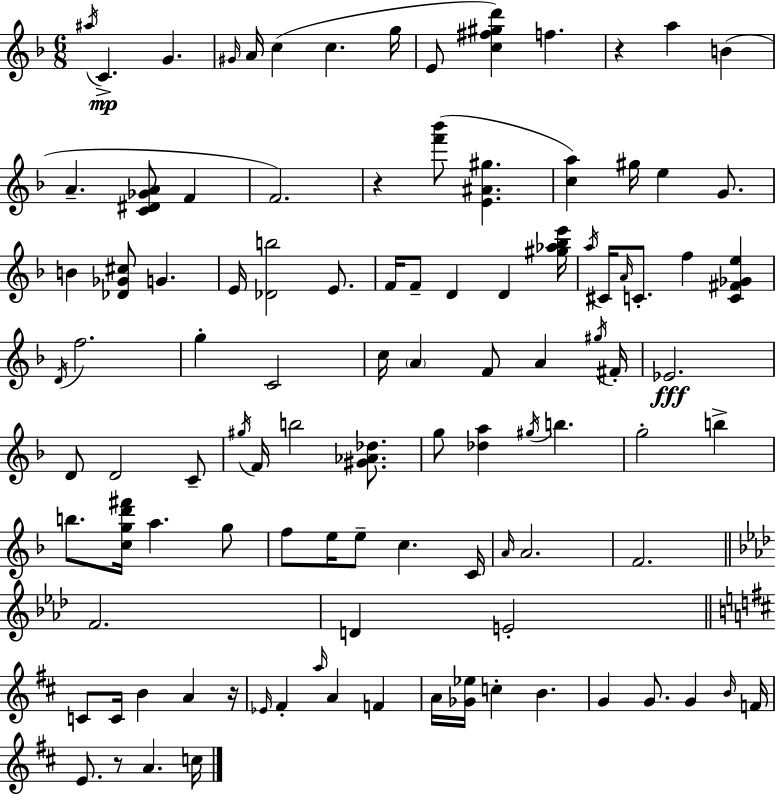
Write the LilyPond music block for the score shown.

{
  \clef treble
  \numericTimeSignature
  \time 6/8
  \key f \major
  \acciaccatura { ais''16 }\mp c'4.-> g'4. | \grace { gis'16 } a'16 c''4( c''4. g''16 | e'8 <c'' fis'' gis'' d'''>4) f''4. | r4 a''4 b'4( | \break a'4.-- <c' dis' ges' a'>8 f'4 | f'2.) | r4 <f''' bes'''>8( <e' ais' gis''>4. | <c'' a''>4) gis''16 e''4 g'8. | \break b'4 <des' ges' cis''>8 g'4. | e'16 <des' b''>2 e'8. | f'16 f'8-- d'4 d'4 <gis'' aes'' bes'' e'''>16 | \acciaccatura { a''16 } cis'16 \grace { a'16 } c'8.-. f''4 <c' fis' ges' e''>4 | \break \acciaccatura { d'16 } f''2. | g''4-. c'2 | c''16 \parenthesize a'4 f'8 a'4 \acciaccatura { gis''16 } fis'16-. | ees'2.\fff | \break d'8 d'2 c'8-- | \acciaccatura { gis''16 } f'16 b''2 <gis' aes' des''>8. | g''8 <des'' a''>4 \acciaccatura { gis''16 } b''4. | g''2-. b''4-> | \break b''8. <c'' g'' d''' fis'''>16 a''4. g''8 | f''8 e''16 e''8-- c''4. c'16 | \grace { a'16 } a'2. | f'2. | \break \bar "||" \break \key aes \major f'2. | d'4 e'2-. | \bar "||" \break \key d \major c'8 c'16 b'4 a'4 r16 | \grace { ees'16 } fis'4-. \grace { a''16 } a'4 f'4 | a'16 <ges' ees''>16 c''4-. b'4. | g'4 g'8. g'4 \grace { b'16 } f'16 | \break e'8. r8 a'4. c''16 | \bar "|."
}